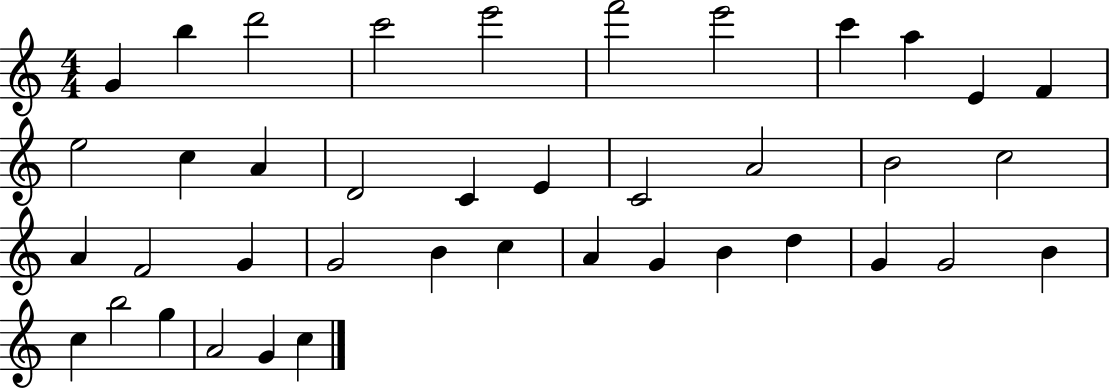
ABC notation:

X:1
T:
M:4/4
L:1/8
K:C
G2 b2 d'4 | c'4 e'4 | f'4 e'4 | c'2 a2 E2 F2 |
e4 c2 A2 | D4 C2 E2 | C4 A4 | B4 c4 |
A2 F4 G2 | G4 B2 c2 | A2 G2 B2 d2 | G2 G4 B2 |
c2 b4 g2 | A4 G2 c2 |]